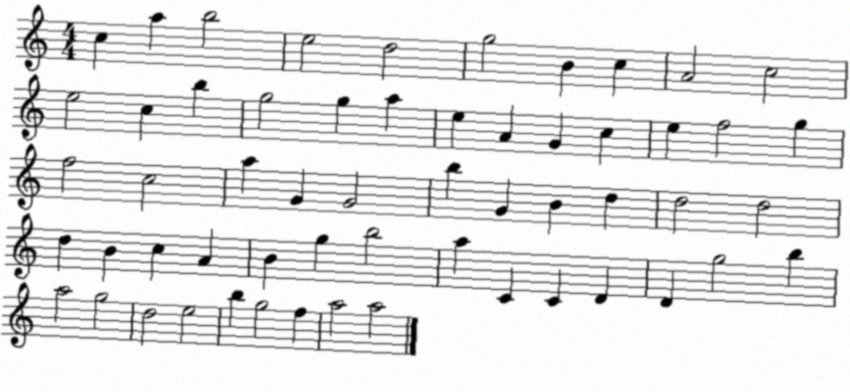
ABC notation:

X:1
T:
M:4/4
L:1/8
K:C
c2 a2 b4 | e4 d4 | g4 B2 c2 | A4 c4 |
e4 c2 b2 | g4 g2 a2 | e2 A2 G2 c2 | e2 f4 g2 |
f4 c4 | a2 G2 G4 | b2 G2 B2 d2 | d4 d4 |
d2 B2 c2 A2 | B2 g2 b4 | a2 C2 C2 D2 | D2 g4 b2 |
a4 g4 | d4 e4 | b2 g4 f2 | a4 a4 |]